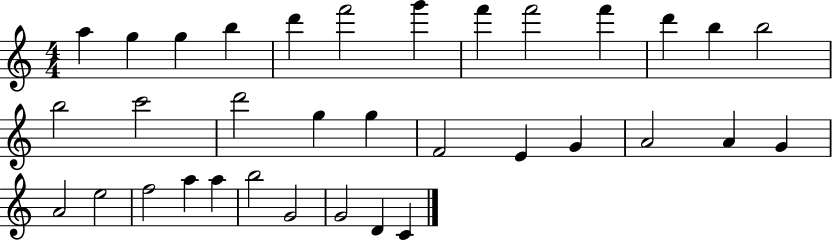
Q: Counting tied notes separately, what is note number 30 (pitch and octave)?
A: B5